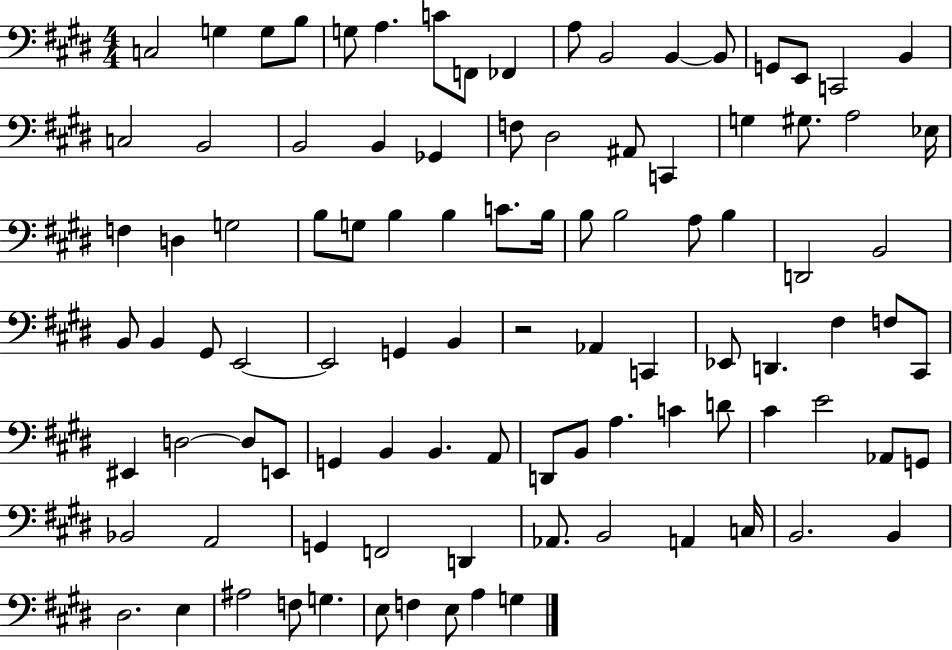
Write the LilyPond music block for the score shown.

{
  \clef bass
  \numericTimeSignature
  \time 4/4
  \key e \major
  c2 g4 g8 b8 | g8 a4. c'8 f,8 fes,4 | a8 b,2 b,4~ b,8 | g,8 e,8 c,2 b,4 | \break c2 b,2 | b,2 b,4 ges,4 | f8 dis2 ais,8 c,4 | g4 gis8. a2 ees16 | \break f4 d4 g2 | b8 g8 b4 b4 c'8. b16 | b8 b2 a8 b4 | d,2 b,2 | \break b,8 b,4 gis,8 e,2~ | e,2 g,4 b,4 | r2 aes,4 c,4 | ees,8 d,4. fis4 f8 cis,8 | \break eis,4 d2~ d8 e,8 | g,4 b,4 b,4. a,8 | d,8 b,8 a4. c'4 d'8 | cis'4 e'2 aes,8 g,8 | \break bes,2 a,2 | g,4 f,2 d,4 | aes,8. b,2 a,4 c16 | b,2. b,4 | \break dis2. e4 | ais2 f8 g4. | e8 f4 e8 a4 g4 | \bar "|."
}